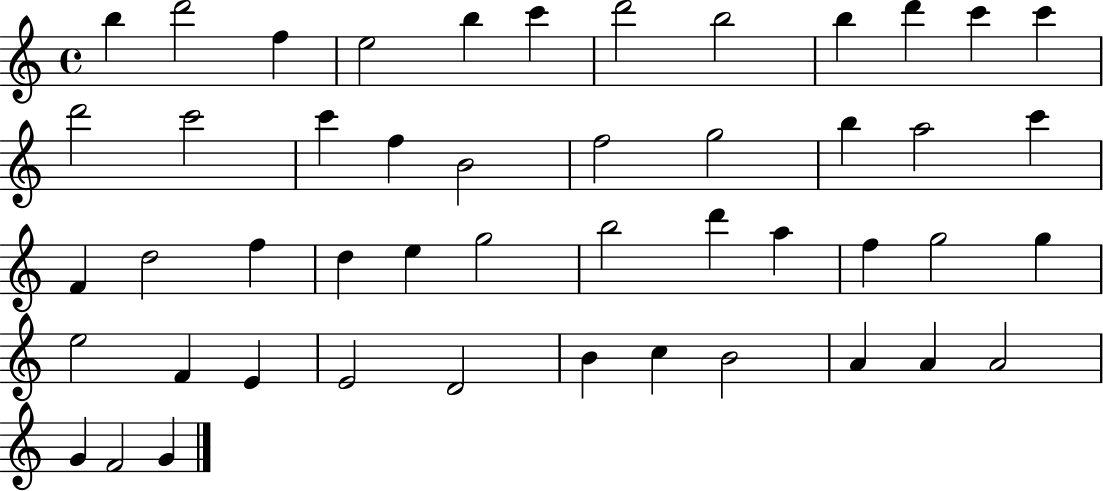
{
  \clef treble
  \time 4/4
  \defaultTimeSignature
  \key c \major
  b''4 d'''2 f''4 | e''2 b''4 c'''4 | d'''2 b''2 | b''4 d'''4 c'''4 c'''4 | \break d'''2 c'''2 | c'''4 f''4 b'2 | f''2 g''2 | b''4 a''2 c'''4 | \break f'4 d''2 f''4 | d''4 e''4 g''2 | b''2 d'''4 a''4 | f''4 g''2 g''4 | \break e''2 f'4 e'4 | e'2 d'2 | b'4 c''4 b'2 | a'4 a'4 a'2 | \break g'4 f'2 g'4 | \bar "|."
}